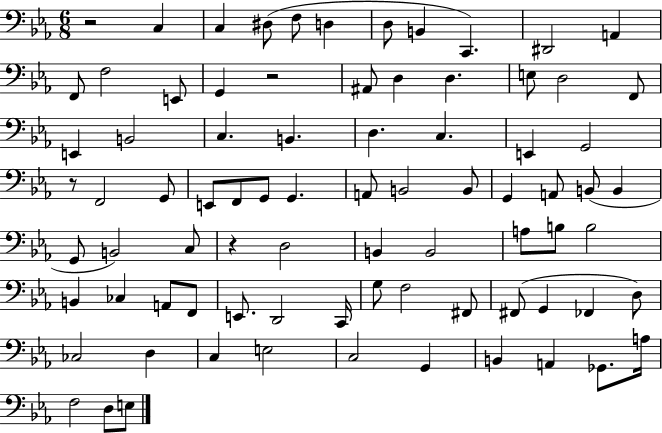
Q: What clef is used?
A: bass